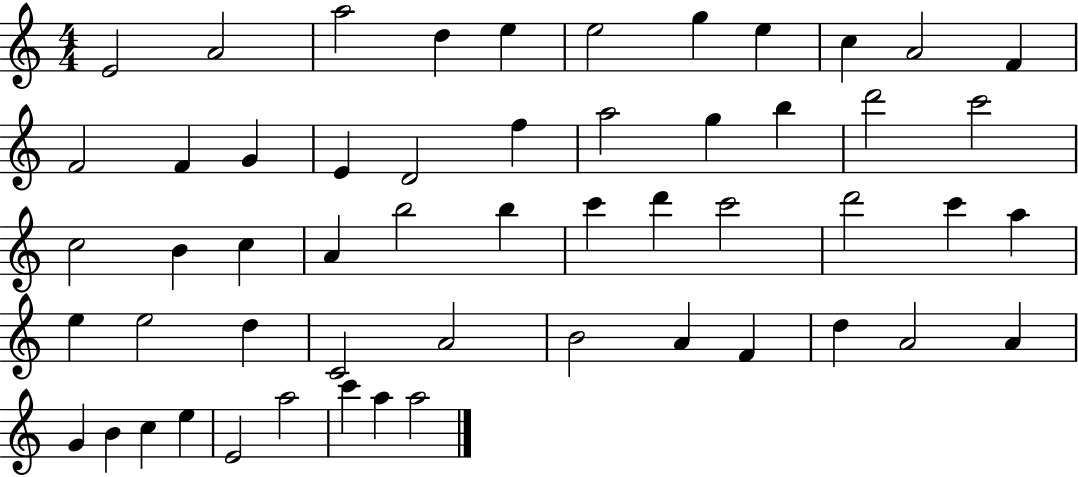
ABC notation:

X:1
T:
M:4/4
L:1/8
K:C
E4 A4 | a4 d2 e2 | e4 g2 e2 | c2 A4 F2 |
F4 F2 G2 | E2 D4 f2 | a4 g2 b2 | d'4 c'4 |
c4 B2 c2 | A2 b4 b2 | c'2 d'2 c'4 | d'4 c'2 a2 |
e2 e4 d2 | C4 A4 | B4 A2 F2 | d2 A4 A2 |
G2 B2 c2 e2 | E4 a4 | c'2 a2 a4 |]